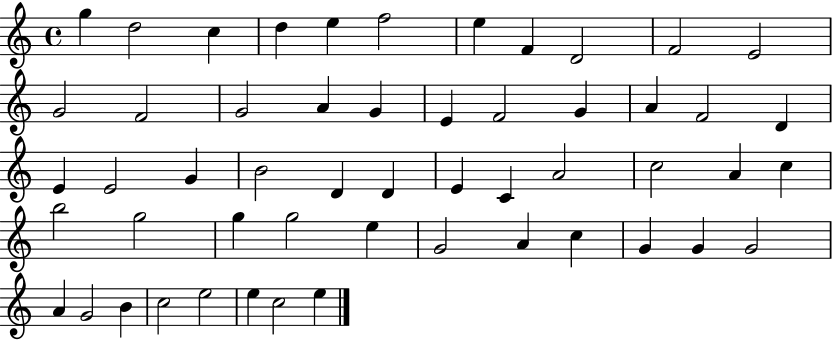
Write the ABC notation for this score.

X:1
T:
M:C
L:1/8
K:C
g2 d4 c2 | d2 e2 f4 | e2 F2 D4 | F4 E4 |
G4 F4 | G4 A2 G2 | E2 F4 G2 | A2 F4 D2 |
E2 E4 G2 | B4 D2 D2 | E2 C2 A4 | c4 A2 c2 |
b4 g4 | g2 g4 e2 | G4 A2 c2 | G2 G2 G4 |
A2 G4 B2 | c4 e4 | e2 c4 e2 |]